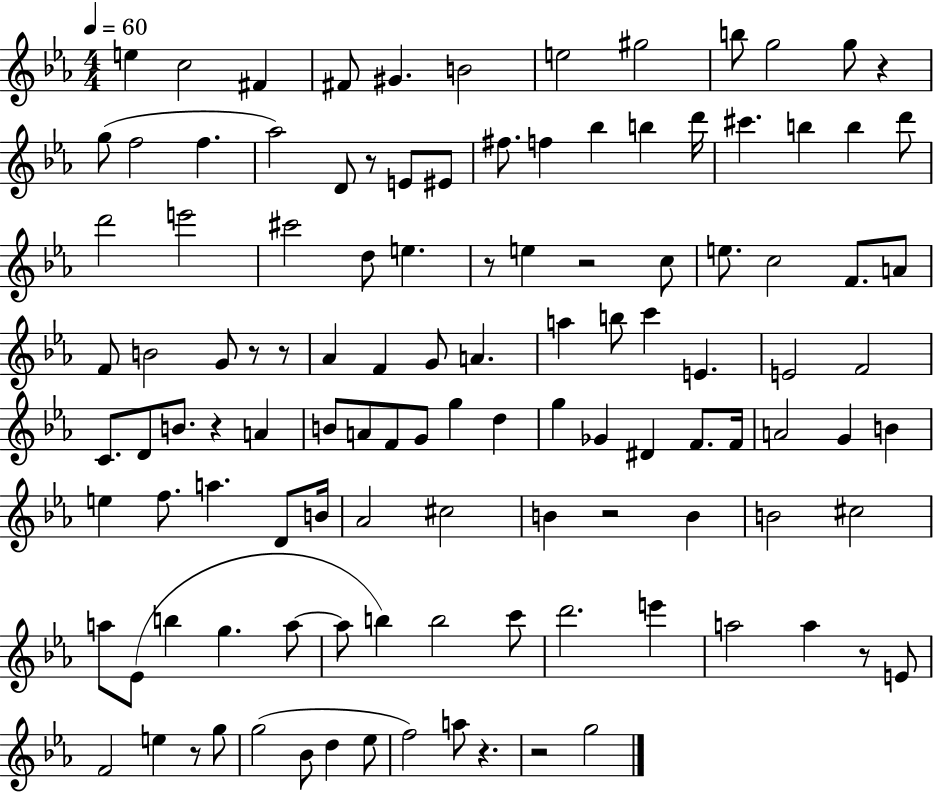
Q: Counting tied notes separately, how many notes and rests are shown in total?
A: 116